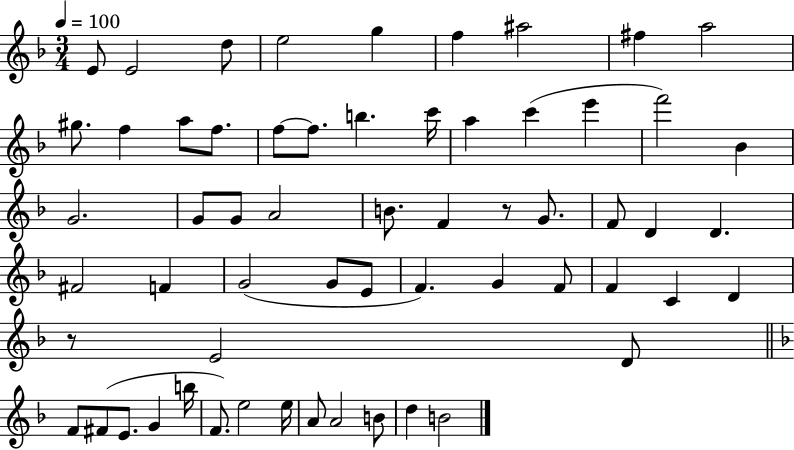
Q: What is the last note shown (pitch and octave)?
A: B4